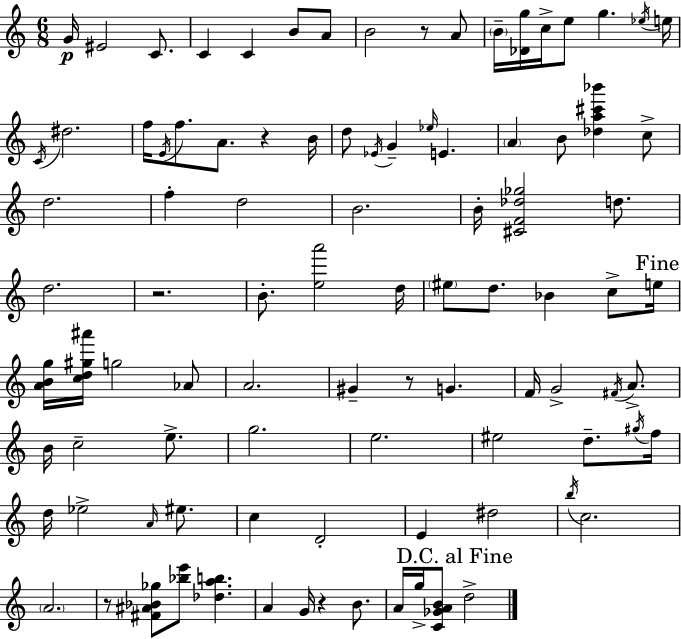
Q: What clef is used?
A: treble